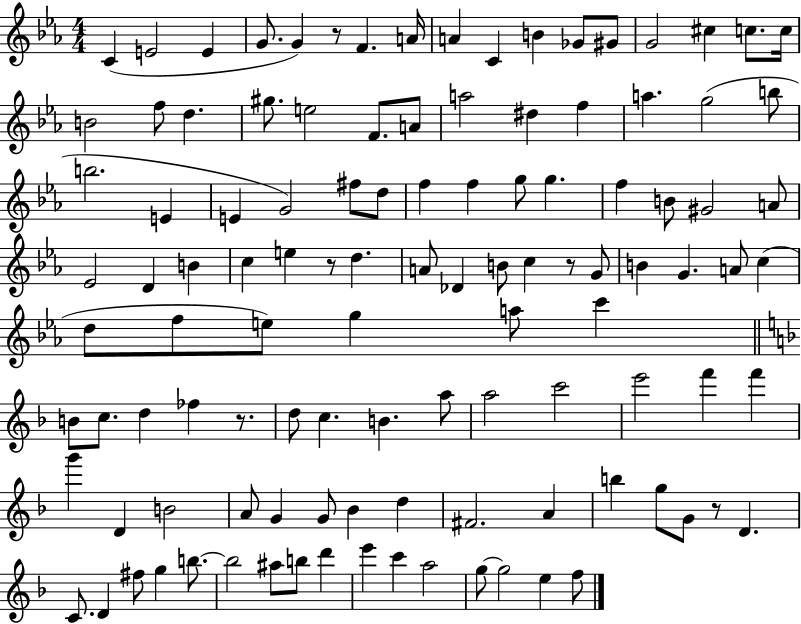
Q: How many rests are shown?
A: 5